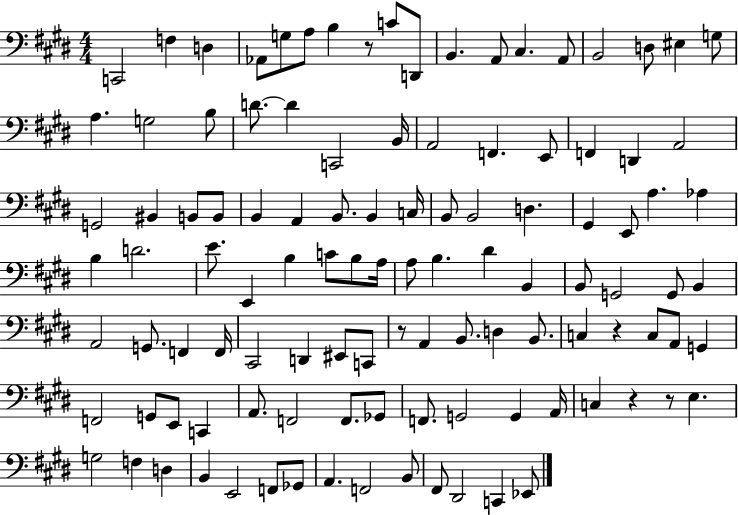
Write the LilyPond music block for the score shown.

{
  \clef bass
  \numericTimeSignature
  \time 4/4
  \key e \major
  c,2 f4 d4 | aes,8 g8 a8 b4 r8 c'8 d,8 | b,4. a,8 cis4. a,8 | b,2 d8 eis4 g8 | \break a4. g2 b8 | d'8.~ d'4 c,2 b,16 | a,2 f,4. e,8 | f,4 d,4 a,2 | \break g,2 bis,4 b,8 b,8 | b,4 a,4 b,8. b,4 c16 | b,8 b,2 d4. | gis,4 e,8 a4. aes4 | \break b4 d'2. | e'8. e,4 b4 c'8 b8 a16 | a8 b4. dis'4 b,4 | b,8 g,2 g,8 b,4 | \break a,2 g,8. f,4 f,16 | cis,2 d,4 eis,8 c,8 | r8 a,4 b,8. d4 b,8. | c4 r4 c8 a,8 g,4 | \break f,2 g,8 e,8 c,4 | a,8. f,2 f,8. ges,8 | f,8. g,2 g,4 a,16 | c4 r4 r8 e4. | \break g2 f4 d4 | b,4 e,2 f,8 ges,8 | a,4. f,2 b,8 | fis,8 dis,2 c,4 ees,8 | \break \bar "|."
}